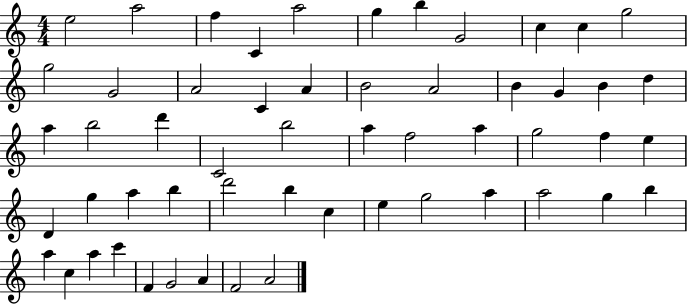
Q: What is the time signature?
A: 4/4